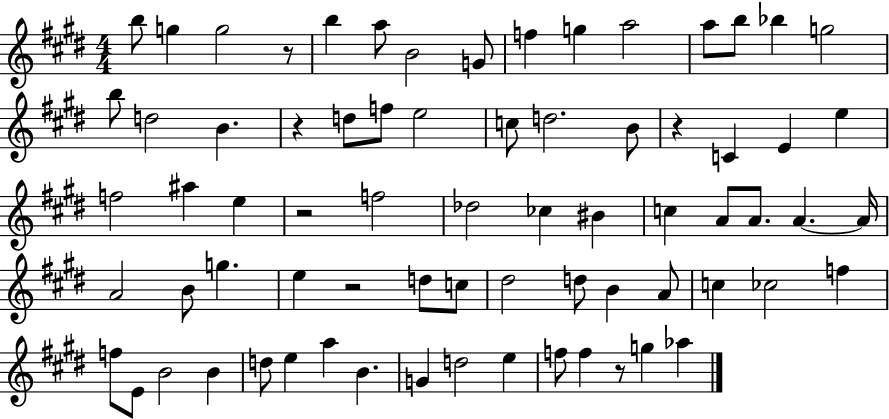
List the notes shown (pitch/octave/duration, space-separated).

B5/e G5/q G5/h R/e B5/q A5/e B4/h G4/e F5/q G5/q A5/h A5/e B5/e Bb5/q G5/h B5/e D5/h B4/q. R/q D5/e F5/e E5/h C5/e D5/h. B4/e R/q C4/q E4/q E5/q F5/h A#5/q E5/q R/h F5/h Db5/h Cb5/q B#4/q C5/q A4/e A4/e. A4/q. A4/s A4/h B4/e G5/q. E5/q R/h D5/e C5/e D#5/h D5/e B4/q A4/e C5/q Cb5/h F5/q F5/e E4/e B4/h B4/q D5/e E5/q A5/q B4/q. G4/q D5/h E5/q F5/e F5/q R/e G5/q Ab5/q